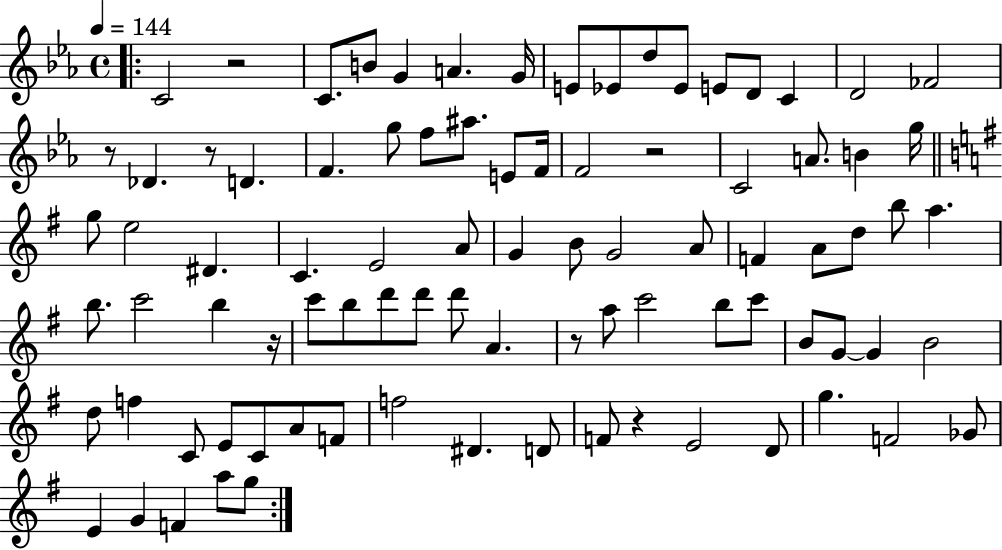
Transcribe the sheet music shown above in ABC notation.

X:1
T:
M:C
L:1/8
Q:1/4=144
K:Eb
|: C4 z4 | C3/2 =B G2 =A3 G/2 | =E _E d _E =E D C2 | D4 _F4 |
z _D3 z =D3 | F3 g f ^a3/2 =E F/2 | F4 z4 | C4 =A3/2 =B2 g/2 ||
K:G
g e4 ^D3 | C3 E4 A | G2 B G4 A | =F2 A d b a3 |
b3/2 c'4 b2 z/2 | c' b d' d' d' A3 | z a c'4 b c' | B G- G2 B4 |
d =f2 C E C A =F | =f4 ^D3 =D | =F z2 E4 D | g3 =F4 _G |
E2 G2 =F2 a g :|